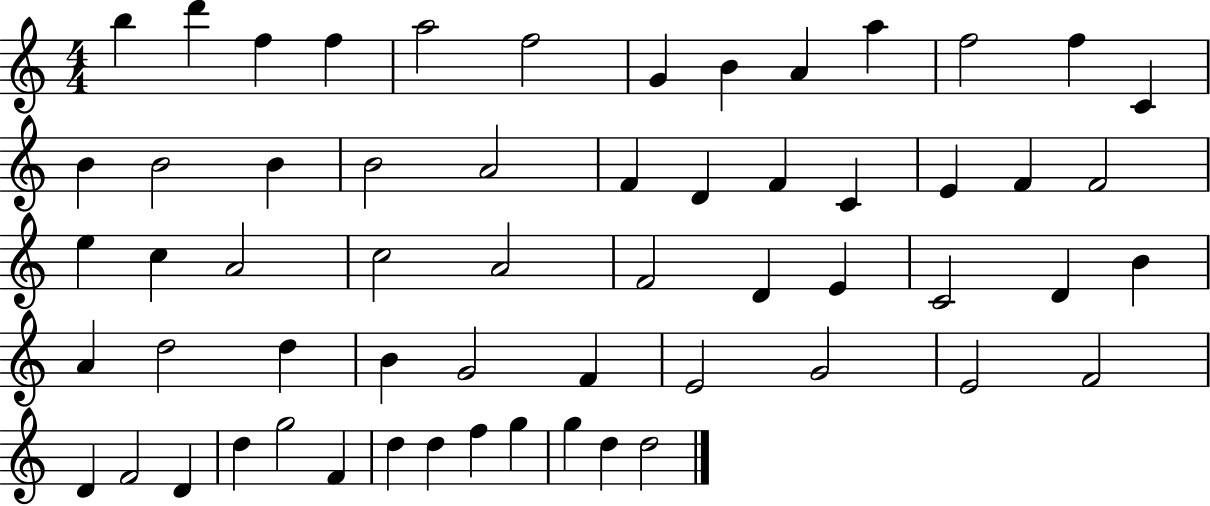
X:1
T:
M:4/4
L:1/8
K:C
b2 d'2 f2 f2 | a4 f4 | G2 B2 A2 a2 | f4 f2 C2 |
B2 B4 B2 | B4 A4 | F2 D2 F2 C2 | E2 F2 F4 |
e2 c2 A4 | c4 A4 | F4 D2 E2 | C4 D2 B2 |
A2 d4 d2 | B2 G4 F2 | E4 G4 | E4 F4 |
D2 F4 D2 | d2 g4 F2 | d2 d2 f2 g2 | g2 d2 d4 |]